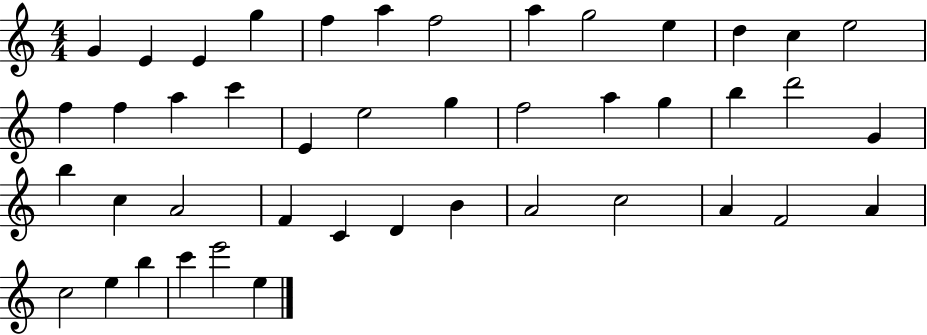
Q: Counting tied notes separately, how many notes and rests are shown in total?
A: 44